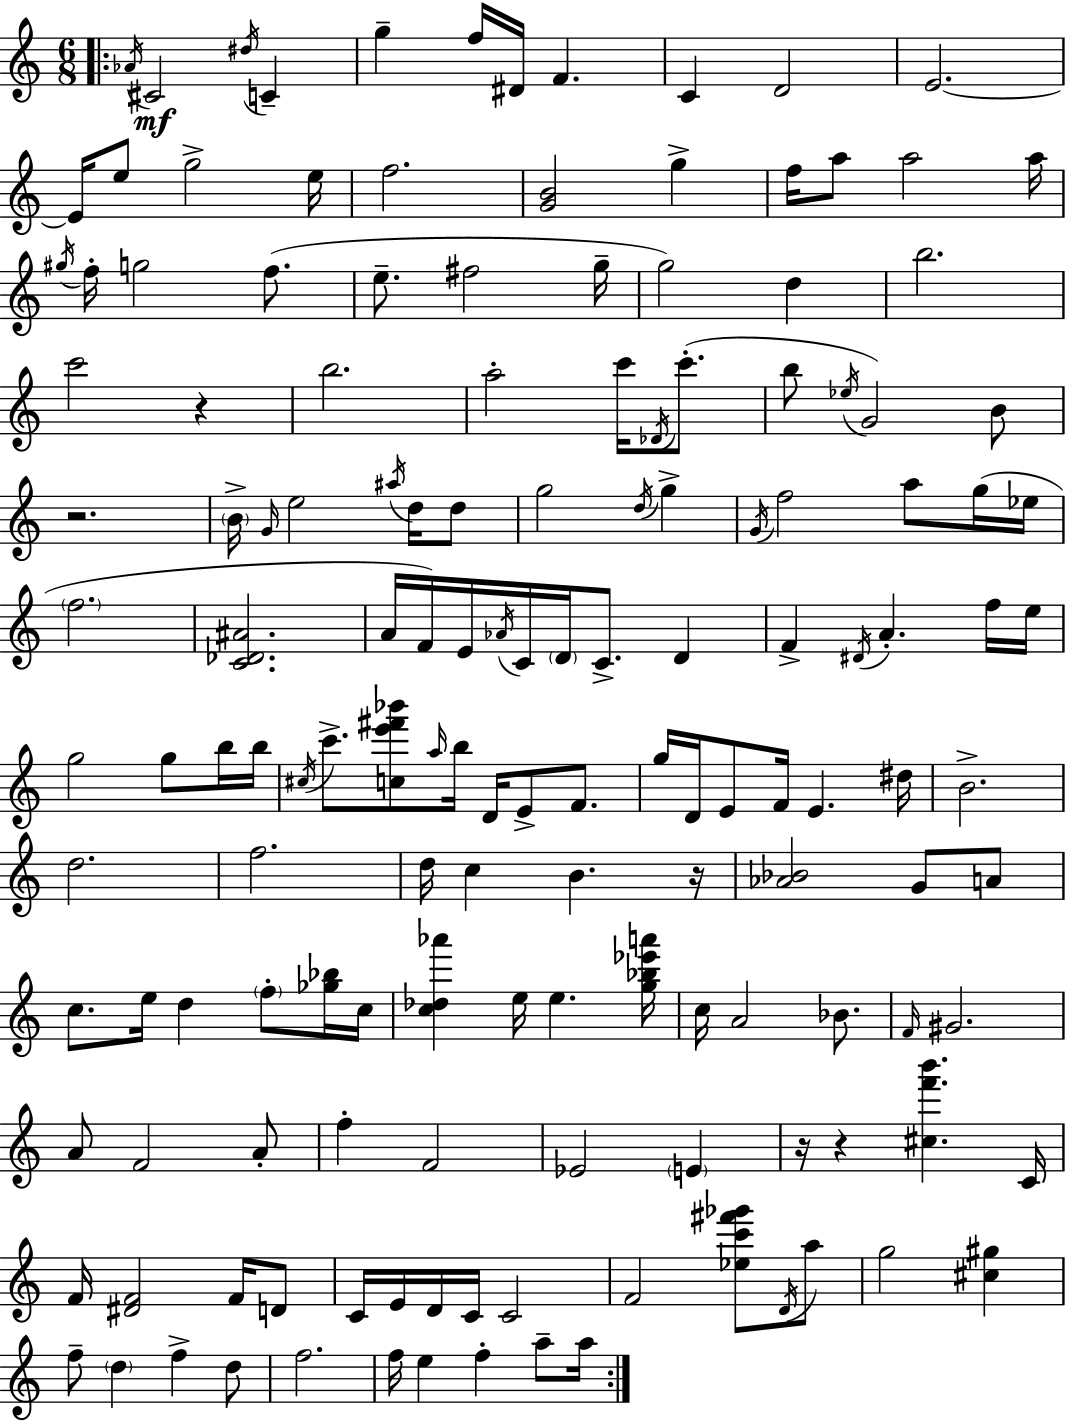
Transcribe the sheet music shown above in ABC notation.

X:1
T:
M:6/8
L:1/8
K:C
|: {/_A/2} !mf!^C4 {/^d/2} !tenuto!=C2 | !tenuto!g2 f/2 ^D/2 F3 | C2 D4 | E6- |
E/2 e !accent!g4 e/2 | f6 | [GB]4 !accent!g2 | f/2 a a4 a/2 |
{/^g/2} .f/2 =g4 (f3/2 | !tenuto!e3/2 ^f4 !tenuto!g/2 | g4) d2 | b6 |
c'4 z2 | b6 | .a4 c'/2 {/_D/2} (.c'3/2 | b {/_e/2} G4) B |
z6 | !accent!B/2 {G/2} e4 {/^a/2} d/2 d | g4 {/d/2} !accent!g2 | {/G/2} f4 a (g/2 _e/2 |
f6 | [C_D^A]6 | A/2 F/2) E/2 {/_A/2} C/2 D/2 !accent!C3/2 D2 | !accent!F2 {/^D/2} .A3 f/2 e/2 |
g4 g b/2 b/2 | {/^c/2} !accent!=c'3/2 [=ce'^f'_b'] {a/2} =b/2 D/2 !accent!E =F3/2 | g/2 D/2 E F/2 E3 ^d/2 | !accent!B6 |
d6 | f6 | d/2 c2 B3 z/2 | [_A_B]4 G =A |
c3/2 e/2 d2 .f [_g_b]/2 c/2 | [c_d_a']2 e/2 e3 [g_b_e'=a']/2 | c/2 A4 _B3/2 | {F/2} ^G6 |
A F4 .A | .f2 F4 | _E4 =E2 | z/2 z2 [^cf'b']3 =C/2 |
F/2 [^DF]4 F/2 =D | C/2 E/2 D/2 C/2 C4 | F4 [_ec'^f'_g'] {/D/2} a | g4 [^c^g]2 |
!tenuto!f d2 !accent!f2 d | f6 | f/2 e2 .f2 !tenuto!a a/2 :|